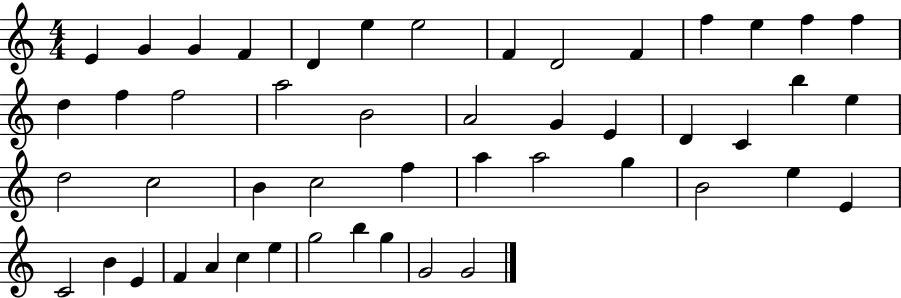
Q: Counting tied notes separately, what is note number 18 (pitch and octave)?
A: A5